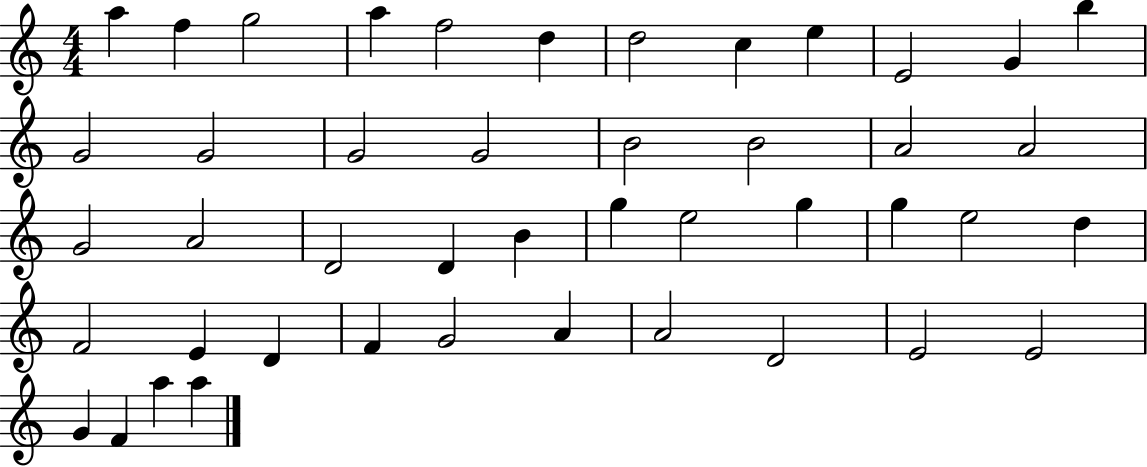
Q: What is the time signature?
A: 4/4